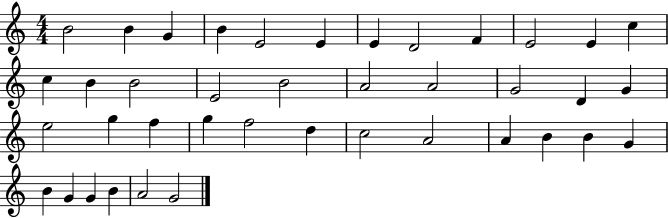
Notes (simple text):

B4/h B4/q G4/q B4/q E4/h E4/q E4/q D4/h F4/q E4/h E4/q C5/q C5/q B4/q B4/h E4/h B4/h A4/h A4/h G4/h D4/q G4/q E5/h G5/q F5/q G5/q F5/h D5/q C5/h A4/h A4/q B4/q B4/q G4/q B4/q G4/q G4/q B4/q A4/h G4/h